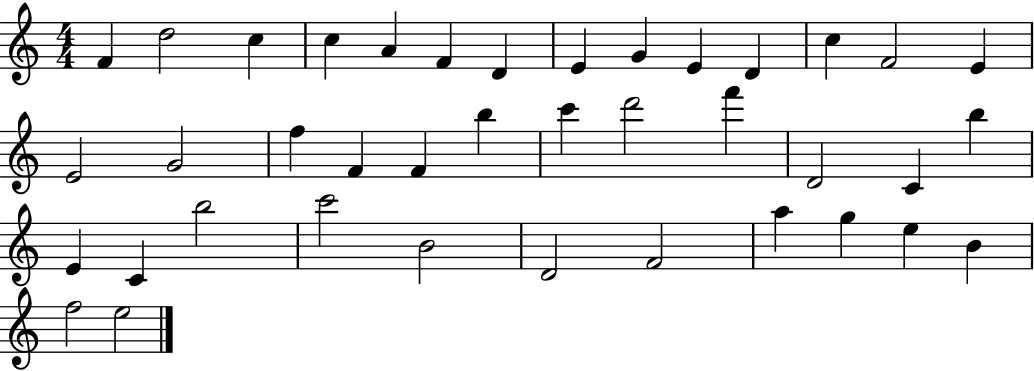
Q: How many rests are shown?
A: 0